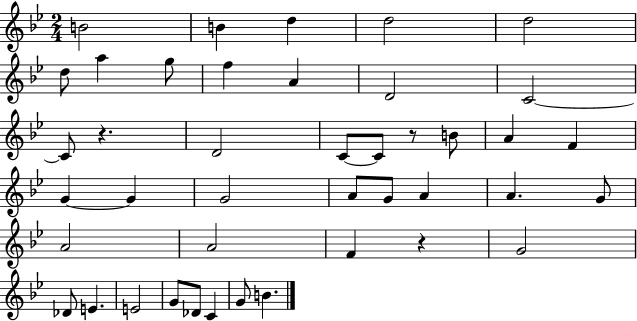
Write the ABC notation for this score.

X:1
T:
M:2/4
L:1/8
K:Bb
=B4 | =B2 d2 | d4 | d4 |
d a2 g | f2 A2 | D4 | C4- |
C z3 | D4 | C- C z =B | A2 F2 |
G2- G2 | G4 | A G A2 | A3 G |
A4 | A4 | F2 z2 | G4 |
_D =E3 | =E4 | G _D C2 | G =B3 |]